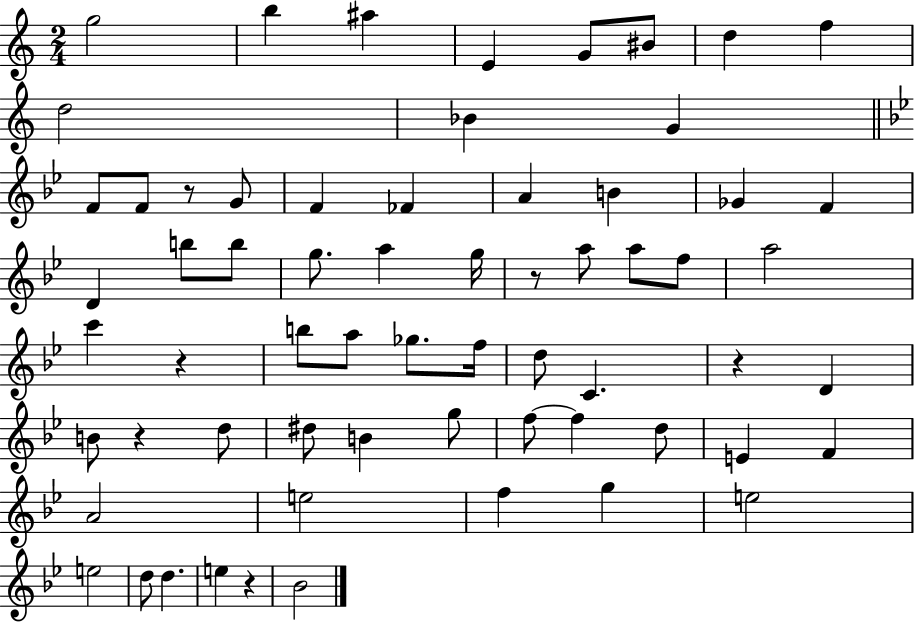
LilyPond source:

{
  \clef treble
  \numericTimeSignature
  \time 2/4
  \key c \major
  g''2 | b''4 ais''4 | e'4 g'8 bis'8 | d''4 f''4 | \break d''2 | bes'4 g'4 | \bar "||" \break \key bes \major f'8 f'8 r8 g'8 | f'4 fes'4 | a'4 b'4 | ges'4 f'4 | \break d'4 b''8 b''8 | g''8. a''4 g''16 | r8 a''8 a''8 f''8 | a''2 | \break c'''4 r4 | b''8 a''8 ges''8. f''16 | d''8 c'4. | r4 d'4 | \break b'8 r4 d''8 | dis''8 b'4 g''8 | f''8~ f''4 d''8 | e'4 f'4 | \break a'2 | e''2 | f''4 g''4 | e''2 | \break e''2 | d''8 d''4. | e''4 r4 | bes'2 | \break \bar "|."
}